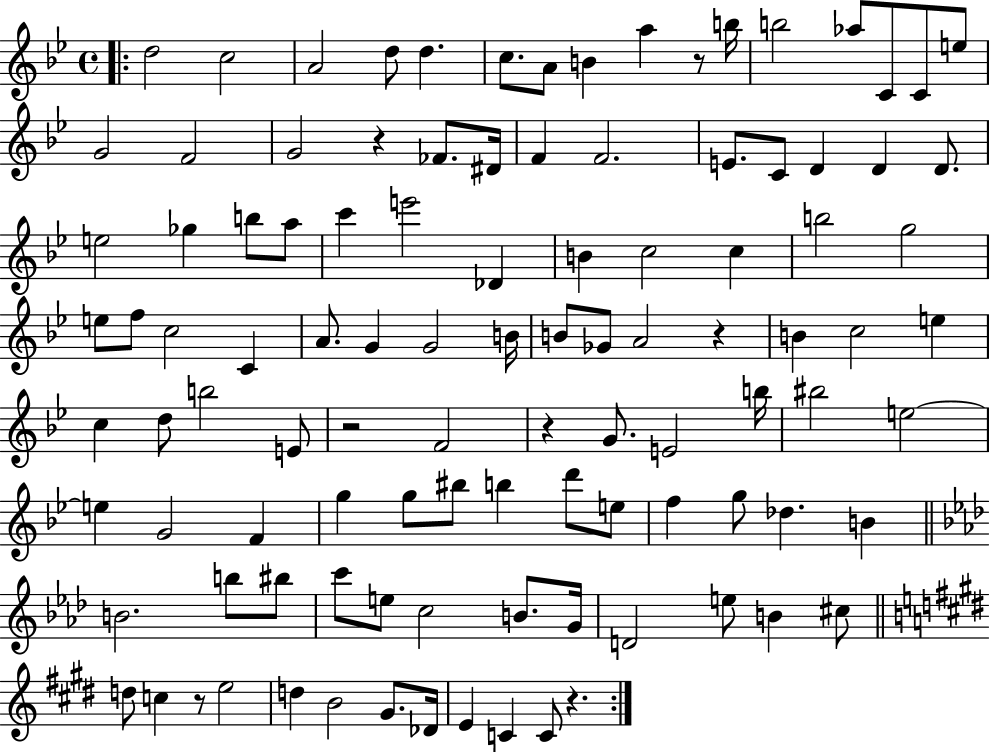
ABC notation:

X:1
T:
M:C
L:1/8
K:Bb
|: d4 c4 | A4 d d3 | c3/2 A =B2 a2 z =b/2 | =b4 _a C C =e |
G4 F4 | G4 z2 _F3/2 ^D/2 | F2 F6 | =E3/2 C D2 D2 D3/2 |
=e4 _g2 =b a | c'2 =e'4 _D2 | =B2 c4 c2 | =b4 g4 |
=e f c4 C2 | A3/2 G2 G4 =B/2 | =B _G A4 z2 | =B2 c4 =e2 |
c2 d =b4 =E | z4 F4 | z2 G3/2 =E4 =b/2 | ^b4 =e4- |
=e2 G4 F2 | g2 g ^b =b2 d' =e | f2 g _d3 =B2 ||
K:Fm
=B6 =b ^b | c' =e c4 =B3/2 G/2 | =D4 =e =B2 ^c ||
K:E
=d =c2 z e4 | =d2 B4 G3/2 _D/2 | E2 =C2 =C z3 :|